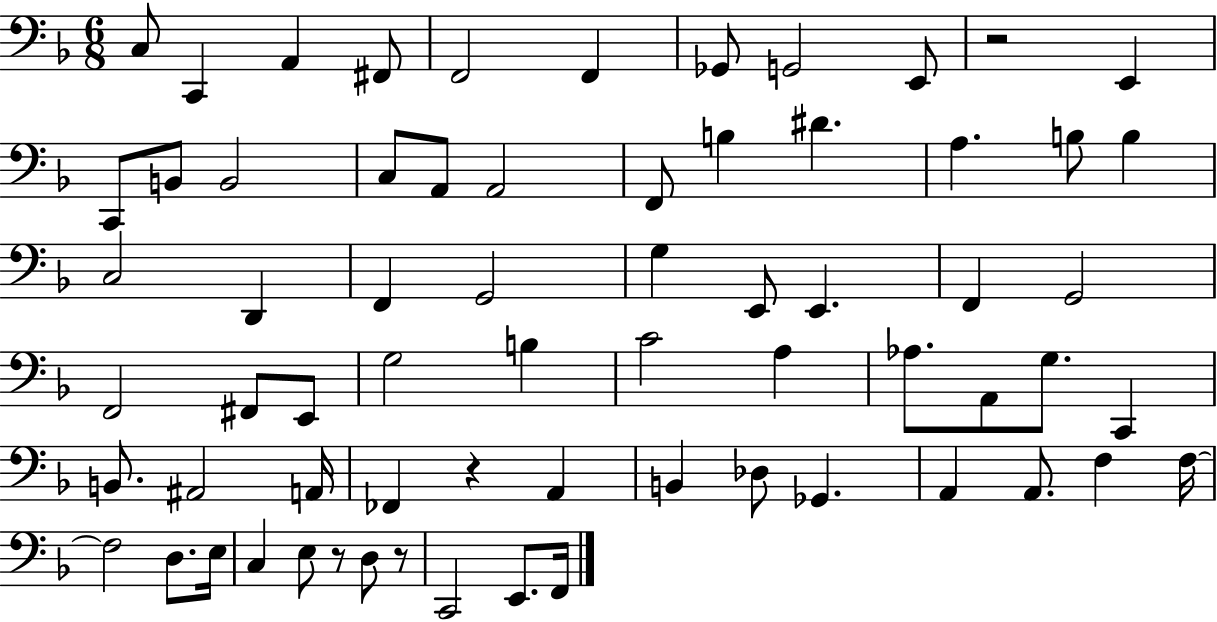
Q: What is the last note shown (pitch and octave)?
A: F2